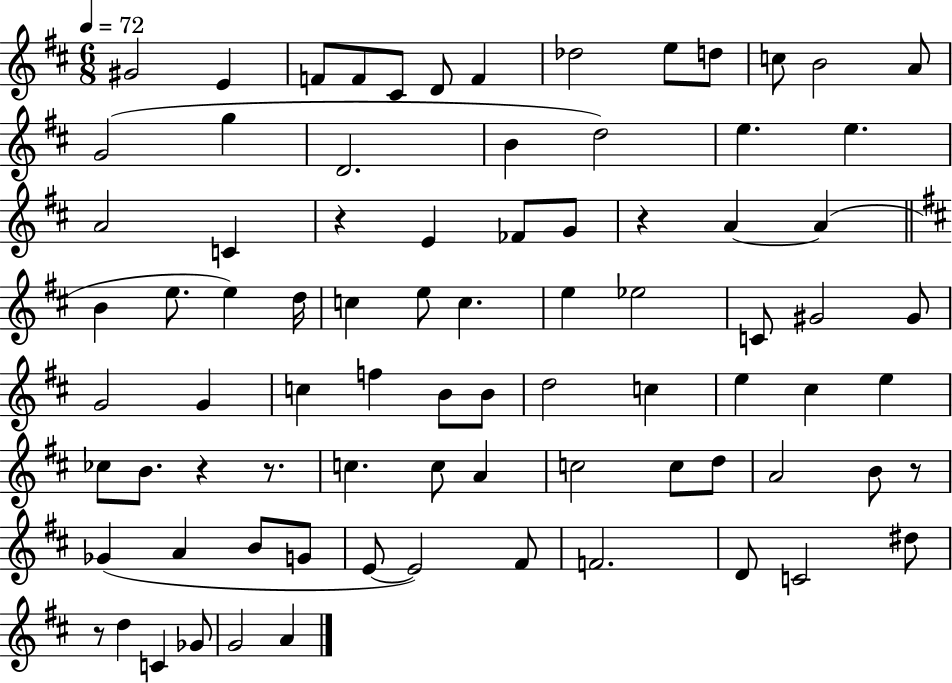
G#4/h E4/q F4/e F4/e C#4/e D4/e F4/q Db5/h E5/e D5/e C5/e B4/h A4/e G4/h G5/q D4/h. B4/q D5/h E5/q. E5/q. A4/h C4/q R/q E4/q Fb4/e G4/e R/q A4/q A4/q B4/q E5/e. E5/q D5/s C5/q E5/e C5/q. E5/q Eb5/h C4/e G#4/h G#4/e G4/h G4/q C5/q F5/q B4/e B4/e D5/h C5/q E5/q C#5/q E5/q Cb5/e B4/e. R/q R/e. C5/q. C5/e A4/q C5/h C5/e D5/e A4/h B4/e R/e Gb4/q A4/q B4/e G4/e E4/e E4/h F#4/e F4/h. D4/e C4/h D#5/e R/e D5/q C4/q Gb4/e G4/h A4/q